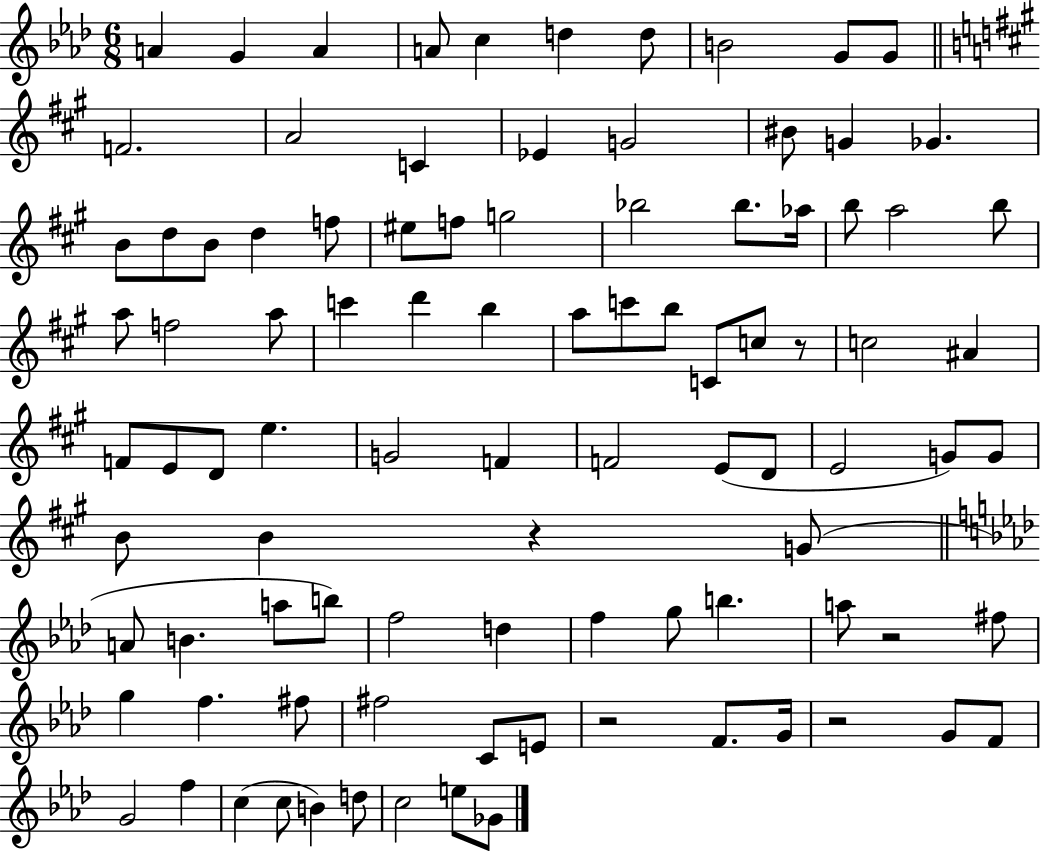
A4/q G4/q A4/q A4/e C5/q D5/q D5/e B4/h G4/e G4/e F4/h. A4/h C4/q Eb4/q G4/h B#4/e G4/q Gb4/q. B4/e D5/e B4/e D5/q F5/e E#5/e F5/e G5/h Bb5/h Bb5/e. Ab5/s B5/e A5/h B5/e A5/e F5/h A5/e C6/q D6/q B5/q A5/e C6/e B5/e C4/e C5/e R/e C5/h A#4/q F4/e E4/e D4/e E5/q. G4/h F4/q F4/h E4/e D4/e E4/h G4/e G4/e B4/e B4/q R/q G4/e A4/e B4/q. A5/e B5/e F5/h D5/q F5/q G5/e B5/q. A5/e R/h F#5/e G5/q F5/q. F#5/e F#5/h C4/e E4/e R/h F4/e. G4/s R/h G4/e F4/e G4/h F5/q C5/q C5/e B4/q D5/e C5/h E5/e Gb4/e